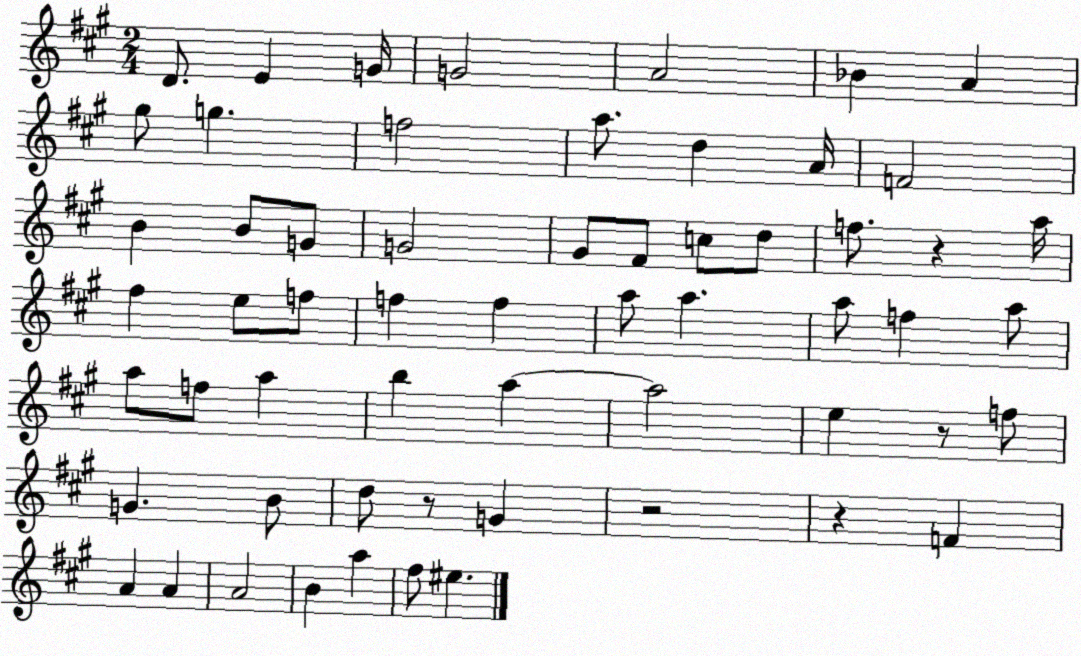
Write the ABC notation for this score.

X:1
T:
M:2/4
L:1/8
K:A
D3/2 E2 =G/2 | =G4 | A4 | _B2 A2 |
g =g3 | =f4 | a3/2 d2 A/2 | =F4 |
B2 B =G | =G4 | G F =c d | =f3/2 z2 a/2 |
f2 e =f | =f2 =f2 | a a3 | a =f2 a |
a =f a2 | b2 a2- | a4 | e2 z =f |
=G3 B | d z =G2 | z4 | z2 =F2 |
A2 A2 | A4 | B2 a2 | f ^e3 |]